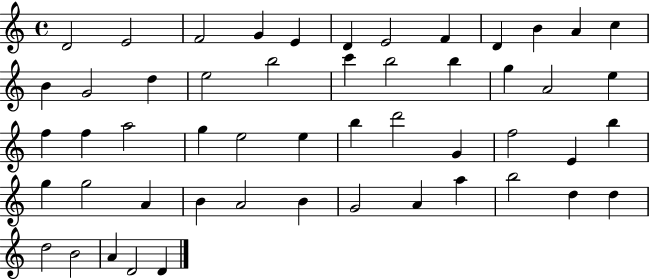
X:1
T:
M:C
L:1/8
K:C
D4 E4 | F4 G2 E2 | D2 E4 F2 | D2 B2 A2 c2 |
B2 G4 d2 | e4 b4 | c'2 b4 b2 | g2 A4 e2 |
f2 f2 a4 | g2 e4 e2 | b2 d'4 G2 | f4 E2 b2 |
g2 g4 A2 | B2 A4 B2 | G4 A2 a2 | b4 d2 d2 |
d4 B4 | A2 D4 D2 |]